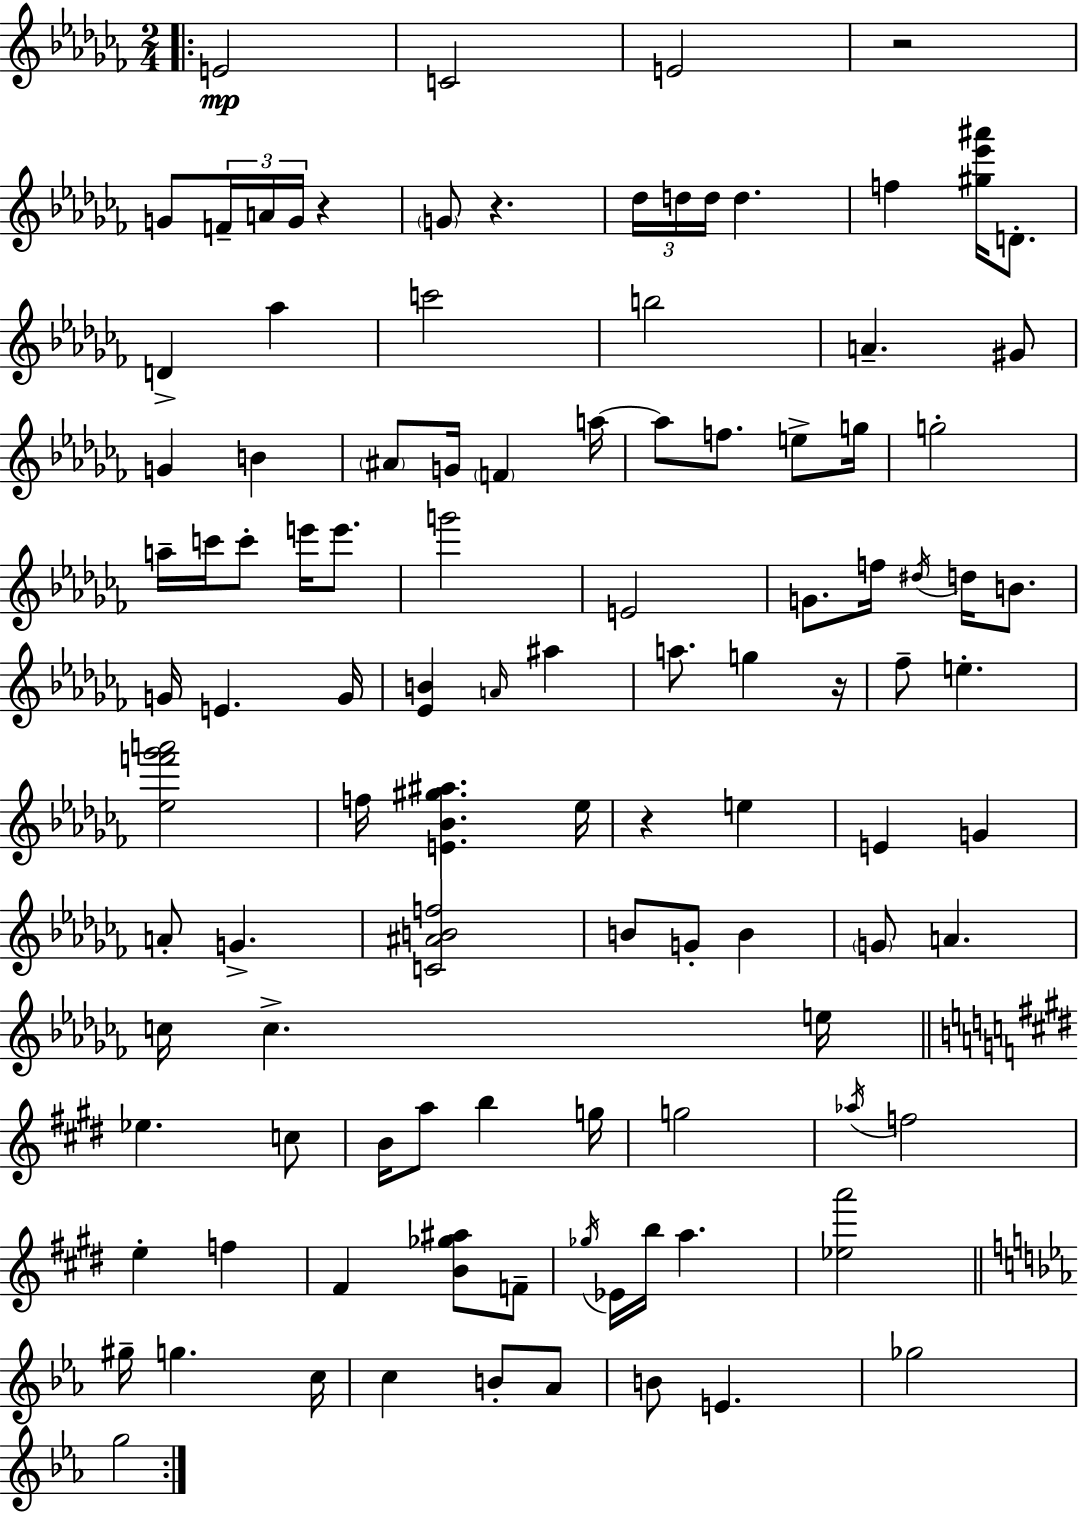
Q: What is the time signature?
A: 2/4